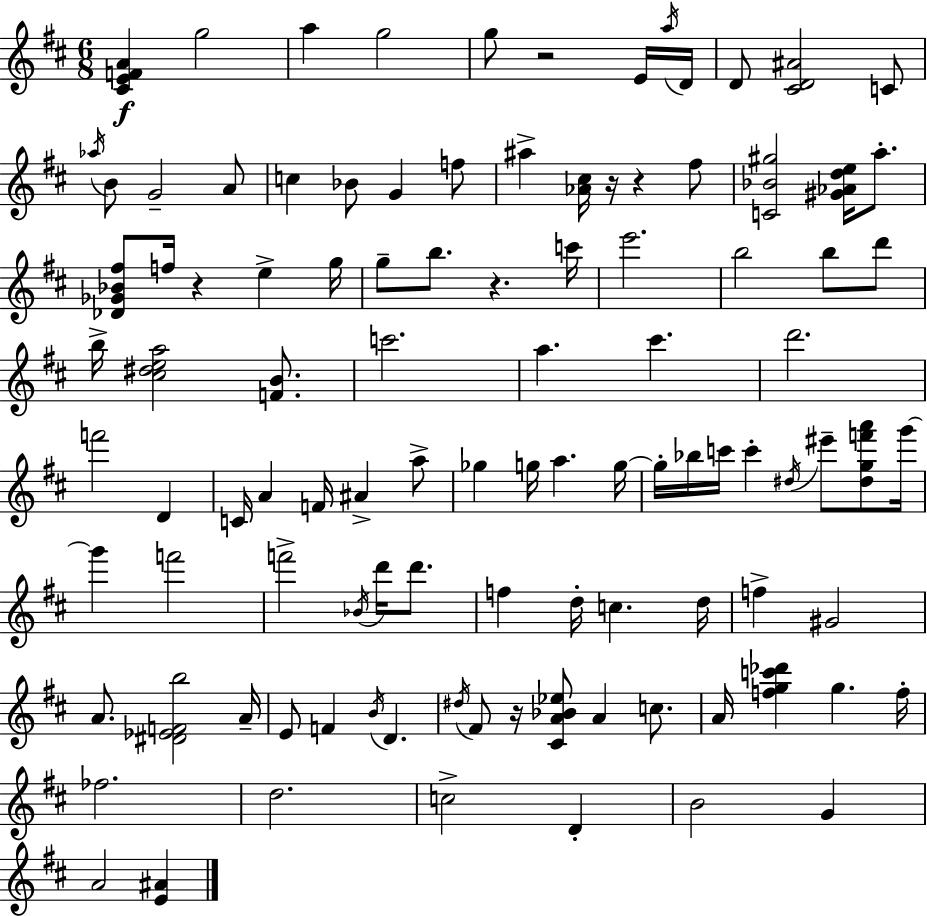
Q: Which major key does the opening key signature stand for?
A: D major